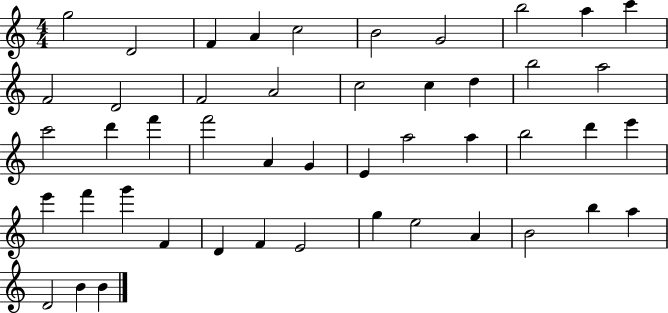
X:1
T:
M:4/4
L:1/8
K:C
g4 D4 | F2 A2 c4 | B4 G4 | b4 a2 c'2 |
F4 D4 | F4 A4 | c4 c2 d2 | b4 a4 |
c'4 d'2 f'2 | f'4 A2 G2 | E2 a4 a2 | b4 d'2 e'2 |
e'2 f'2 g'2 F2 | D2 F2 E4 | g2 e4 A2 | B4 b2 a2 |
D4 B2 B2 |]